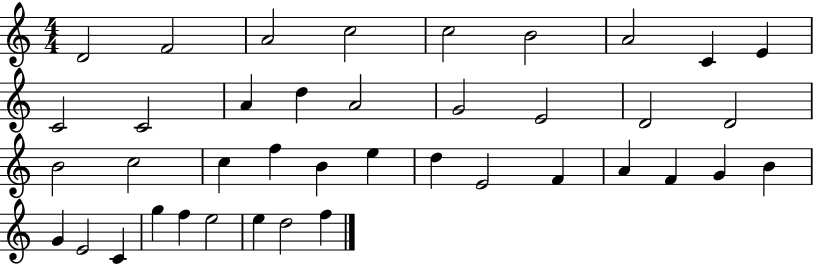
D4/h F4/h A4/h C5/h C5/h B4/h A4/h C4/q E4/q C4/h C4/h A4/q D5/q A4/h G4/h E4/h D4/h D4/h B4/h C5/h C5/q F5/q B4/q E5/q D5/q E4/h F4/q A4/q F4/q G4/q B4/q G4/q E4/h C4/q G5/q F5/q E5/h E5/q D5/h F5/q